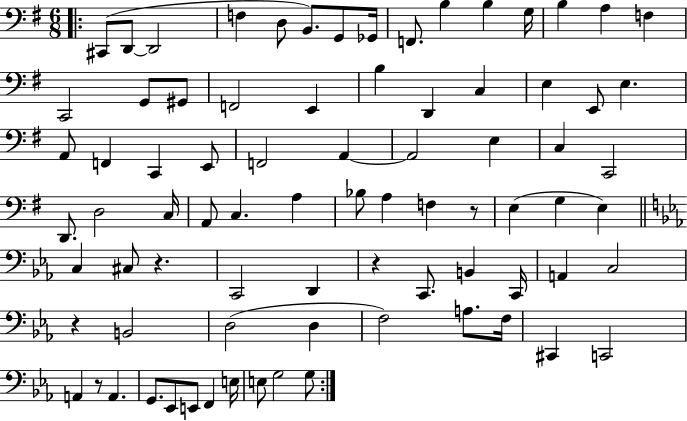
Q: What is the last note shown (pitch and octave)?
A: G3